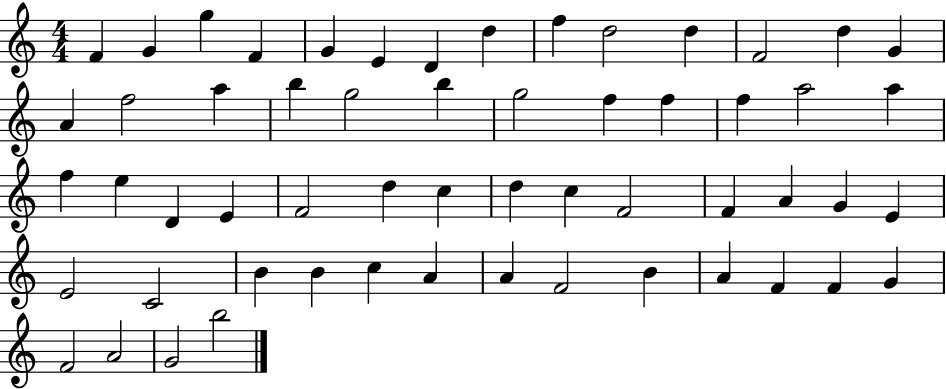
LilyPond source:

{
  \clef treble
  \numericTimeSignature
  \time 4/4
  \key c \major
  f'4 g'4 g''4 f'4 | g'4 e'4 d'4 d''4 | f''4 d''2 d''4 | f'2 d''4 g'4 | \break a'4 f''2 a''4 | b''4 g''2 b''4 | g''2 f''4 f''4 | f''4 a''2 a''4 | \break f''4 e''4 d'4 e'4 | f'2 d''4 c''4 | d''4 c''4 f'2 | f'4 a'4 g'4 e'4 | \break e'2 c'2 | b'4 b'4 c''4 a'4 | a'4 f'2 b'4 | a'4 f'4 f'4 g'4 | \break f'2 a'2 | g'2 b''2 | \bar "|."
}